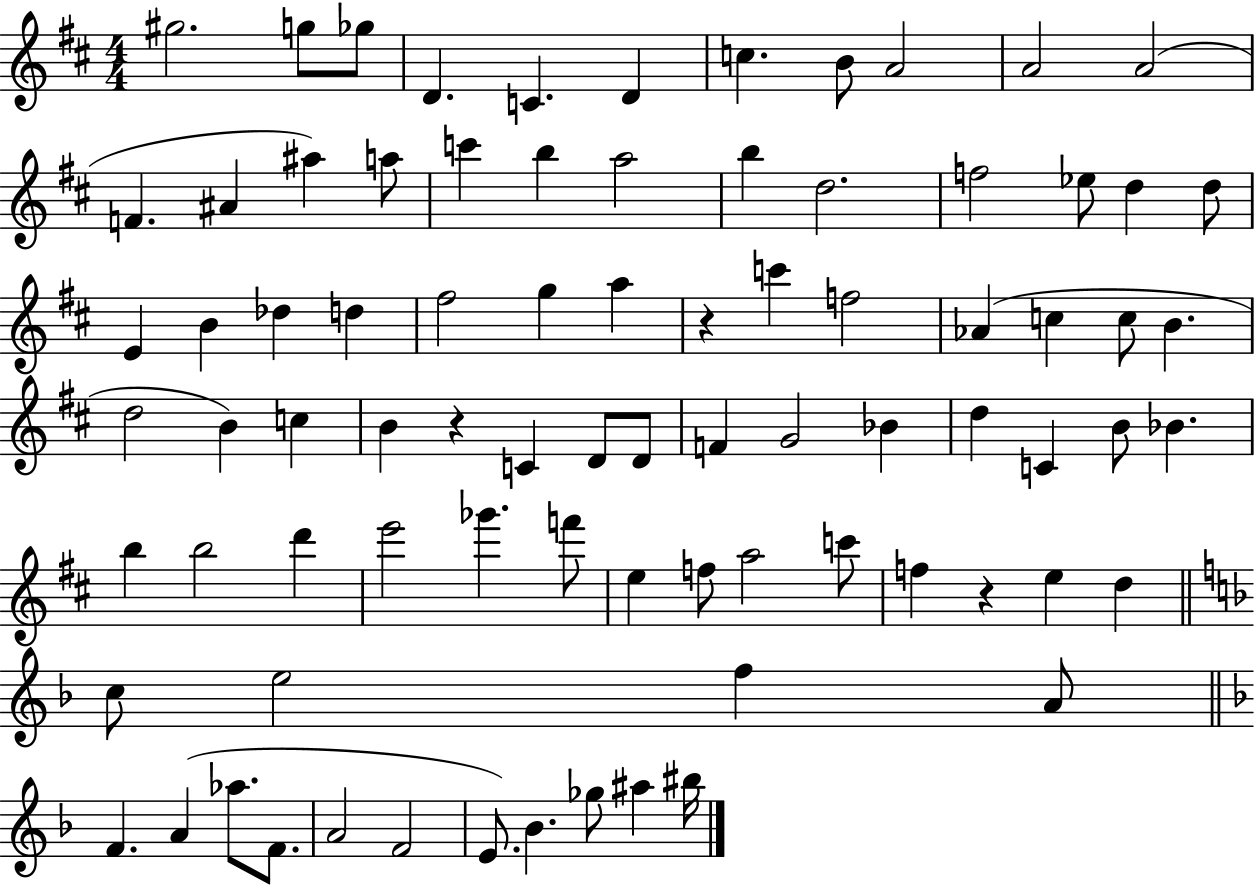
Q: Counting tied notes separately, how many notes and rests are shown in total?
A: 82